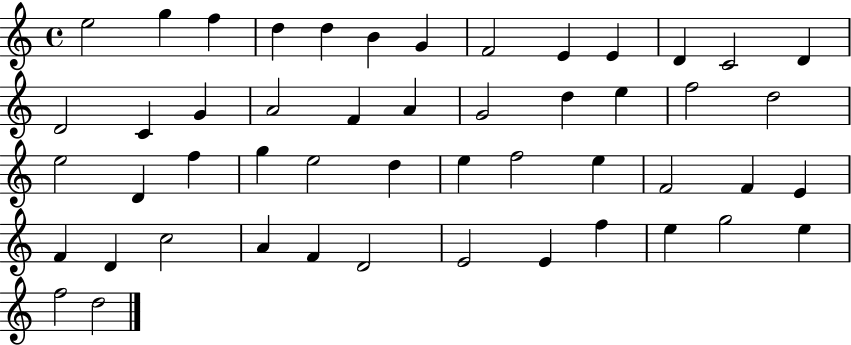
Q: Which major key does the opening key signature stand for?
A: C major